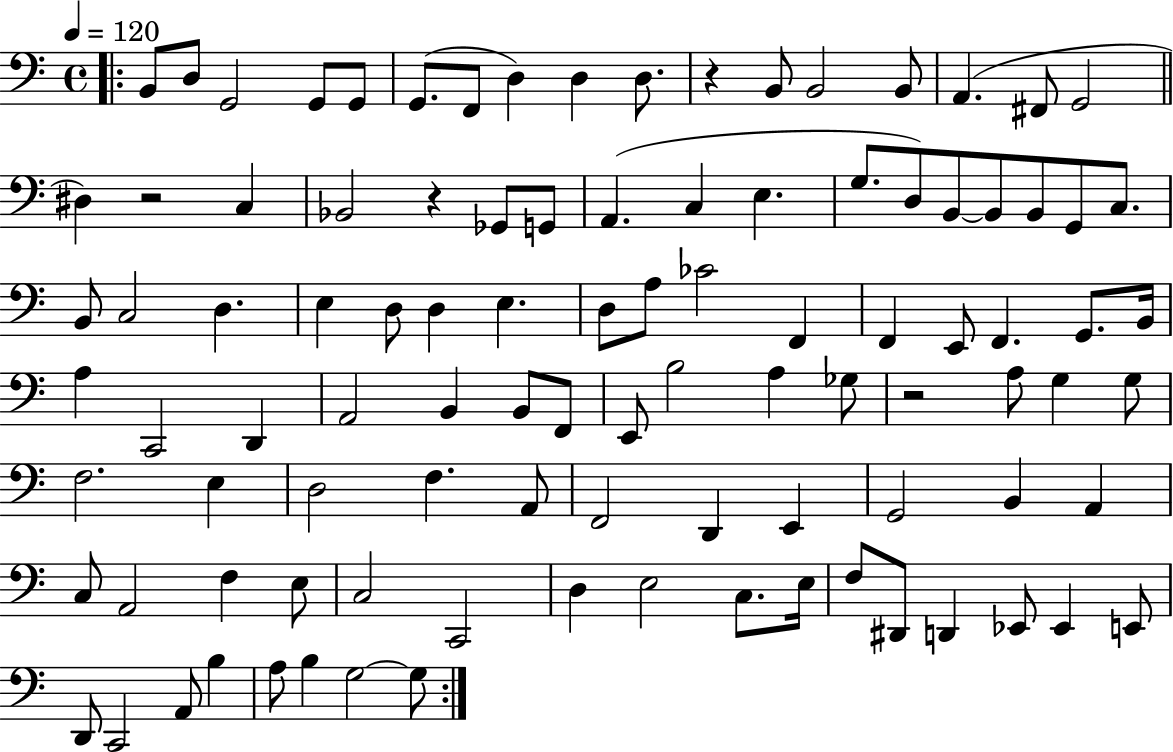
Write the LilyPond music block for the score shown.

{
  \clef bass
  \time 4/4
  \defaultTimeSignature
  \key c \major
  \tempo 4 = 120
  \repeat volta 2 { \bar ".|:" b,8 d8 g,2 g,8 g,8 | g,8.( f,8 d4) d4 d8. | r4 b,8 b,2 b,8 | a,4.( fis,8 g,2 | \break \bar "||" \break \key c \major dis4) r2 c4 | bes,2 r4 ges,8 g,8 | a,4.( c4 e4. | g8. d8) b,8~ b,8 b,8 g,8 c8. | \break b,8 c2 d4. | e4 d8 d4 e4. | d8 a8 ces'2 f,4 | f,4 e,8 f,4. g,8. b,16 | \break a4 c,2 d,4 | a,2 b,4 b,8 f,8 | e,8 b2 a4 ges8 | r2 a8 g4 g8 | \break f2. e4 | d2 f4. a,8 | f,2 d,4 e,4 | g,2 b,4 a,4 | \break c8 a,2 f4 e8 | c2 c,2 | d4 e2 c8. e16 | f8 dis,8 d,4 ees,8 ees,4 e,8 | \break d,8 c,2 a,8 b4 | a8 b4 g2~ g8 | }
}